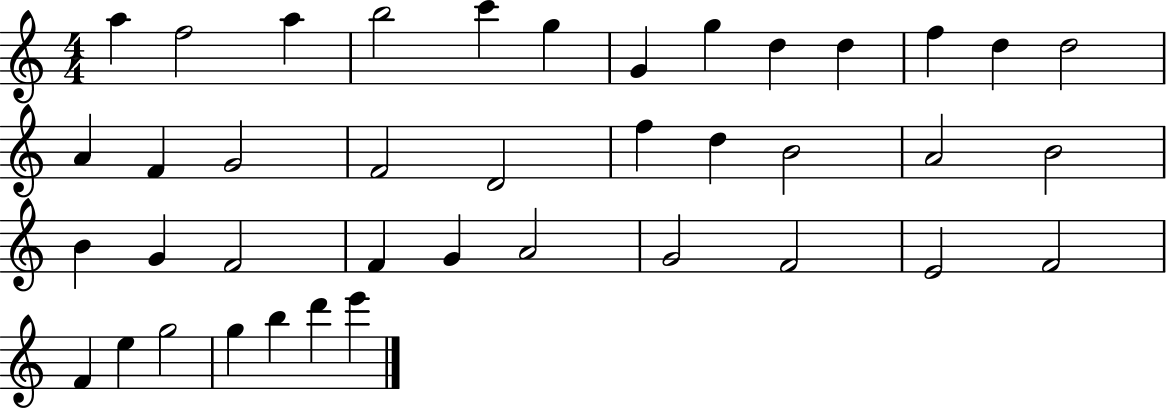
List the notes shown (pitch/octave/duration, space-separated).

A5/q F5/h A5/q B5/h C6/q G5/q G4/q G5/q D5/q D5/q F5/q D5/q D5/h A4/q F4/q G4/h F4/h D4/h F5/q D5/q B4/h A4/h B4/h B4/q G4/q F4/h F4/q G4/q A4/h G4/h F4/h E4/h F4/h F4/q E5/q G5/h G5/q B5/q D6/q E6/q